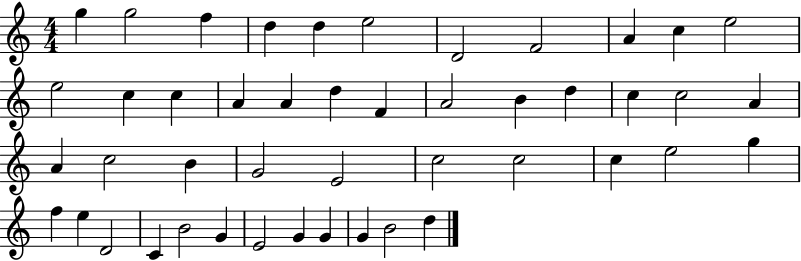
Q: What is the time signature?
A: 4/4